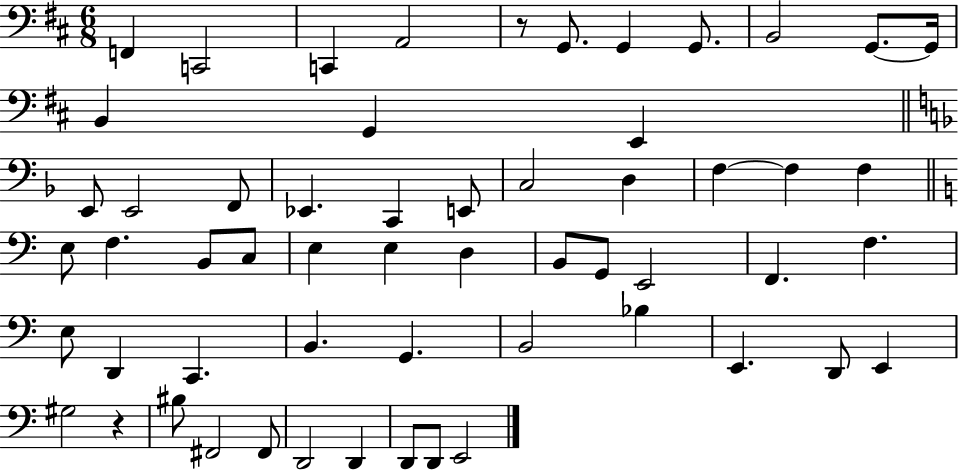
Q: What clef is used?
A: bass